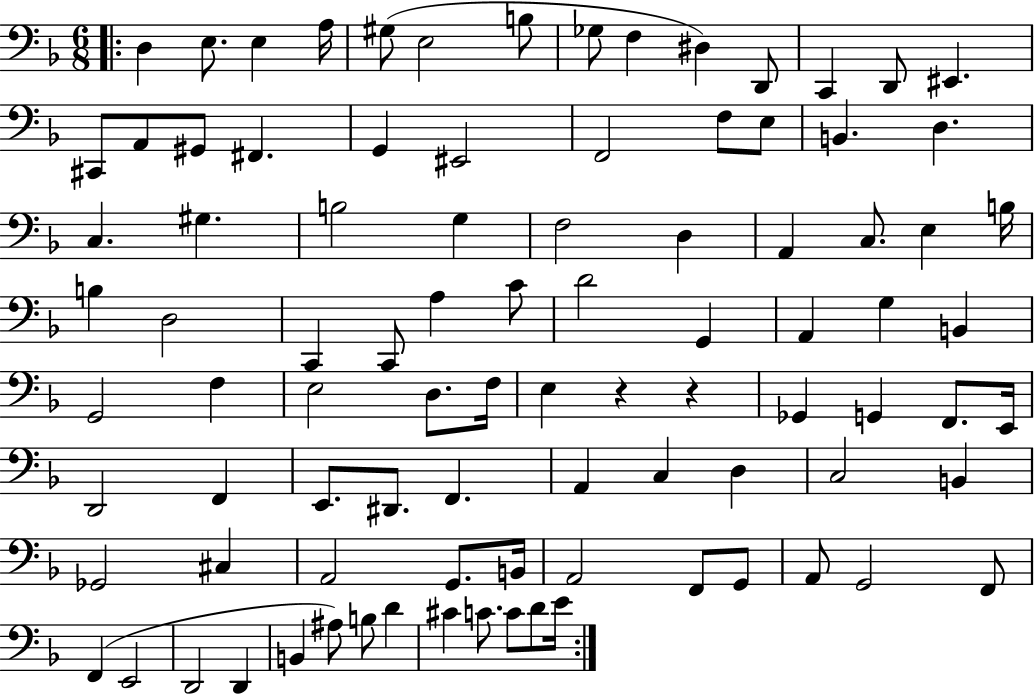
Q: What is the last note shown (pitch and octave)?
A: E4